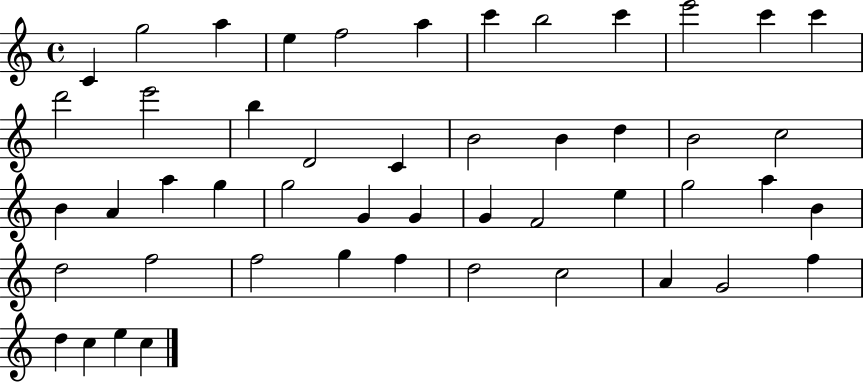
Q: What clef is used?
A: treble